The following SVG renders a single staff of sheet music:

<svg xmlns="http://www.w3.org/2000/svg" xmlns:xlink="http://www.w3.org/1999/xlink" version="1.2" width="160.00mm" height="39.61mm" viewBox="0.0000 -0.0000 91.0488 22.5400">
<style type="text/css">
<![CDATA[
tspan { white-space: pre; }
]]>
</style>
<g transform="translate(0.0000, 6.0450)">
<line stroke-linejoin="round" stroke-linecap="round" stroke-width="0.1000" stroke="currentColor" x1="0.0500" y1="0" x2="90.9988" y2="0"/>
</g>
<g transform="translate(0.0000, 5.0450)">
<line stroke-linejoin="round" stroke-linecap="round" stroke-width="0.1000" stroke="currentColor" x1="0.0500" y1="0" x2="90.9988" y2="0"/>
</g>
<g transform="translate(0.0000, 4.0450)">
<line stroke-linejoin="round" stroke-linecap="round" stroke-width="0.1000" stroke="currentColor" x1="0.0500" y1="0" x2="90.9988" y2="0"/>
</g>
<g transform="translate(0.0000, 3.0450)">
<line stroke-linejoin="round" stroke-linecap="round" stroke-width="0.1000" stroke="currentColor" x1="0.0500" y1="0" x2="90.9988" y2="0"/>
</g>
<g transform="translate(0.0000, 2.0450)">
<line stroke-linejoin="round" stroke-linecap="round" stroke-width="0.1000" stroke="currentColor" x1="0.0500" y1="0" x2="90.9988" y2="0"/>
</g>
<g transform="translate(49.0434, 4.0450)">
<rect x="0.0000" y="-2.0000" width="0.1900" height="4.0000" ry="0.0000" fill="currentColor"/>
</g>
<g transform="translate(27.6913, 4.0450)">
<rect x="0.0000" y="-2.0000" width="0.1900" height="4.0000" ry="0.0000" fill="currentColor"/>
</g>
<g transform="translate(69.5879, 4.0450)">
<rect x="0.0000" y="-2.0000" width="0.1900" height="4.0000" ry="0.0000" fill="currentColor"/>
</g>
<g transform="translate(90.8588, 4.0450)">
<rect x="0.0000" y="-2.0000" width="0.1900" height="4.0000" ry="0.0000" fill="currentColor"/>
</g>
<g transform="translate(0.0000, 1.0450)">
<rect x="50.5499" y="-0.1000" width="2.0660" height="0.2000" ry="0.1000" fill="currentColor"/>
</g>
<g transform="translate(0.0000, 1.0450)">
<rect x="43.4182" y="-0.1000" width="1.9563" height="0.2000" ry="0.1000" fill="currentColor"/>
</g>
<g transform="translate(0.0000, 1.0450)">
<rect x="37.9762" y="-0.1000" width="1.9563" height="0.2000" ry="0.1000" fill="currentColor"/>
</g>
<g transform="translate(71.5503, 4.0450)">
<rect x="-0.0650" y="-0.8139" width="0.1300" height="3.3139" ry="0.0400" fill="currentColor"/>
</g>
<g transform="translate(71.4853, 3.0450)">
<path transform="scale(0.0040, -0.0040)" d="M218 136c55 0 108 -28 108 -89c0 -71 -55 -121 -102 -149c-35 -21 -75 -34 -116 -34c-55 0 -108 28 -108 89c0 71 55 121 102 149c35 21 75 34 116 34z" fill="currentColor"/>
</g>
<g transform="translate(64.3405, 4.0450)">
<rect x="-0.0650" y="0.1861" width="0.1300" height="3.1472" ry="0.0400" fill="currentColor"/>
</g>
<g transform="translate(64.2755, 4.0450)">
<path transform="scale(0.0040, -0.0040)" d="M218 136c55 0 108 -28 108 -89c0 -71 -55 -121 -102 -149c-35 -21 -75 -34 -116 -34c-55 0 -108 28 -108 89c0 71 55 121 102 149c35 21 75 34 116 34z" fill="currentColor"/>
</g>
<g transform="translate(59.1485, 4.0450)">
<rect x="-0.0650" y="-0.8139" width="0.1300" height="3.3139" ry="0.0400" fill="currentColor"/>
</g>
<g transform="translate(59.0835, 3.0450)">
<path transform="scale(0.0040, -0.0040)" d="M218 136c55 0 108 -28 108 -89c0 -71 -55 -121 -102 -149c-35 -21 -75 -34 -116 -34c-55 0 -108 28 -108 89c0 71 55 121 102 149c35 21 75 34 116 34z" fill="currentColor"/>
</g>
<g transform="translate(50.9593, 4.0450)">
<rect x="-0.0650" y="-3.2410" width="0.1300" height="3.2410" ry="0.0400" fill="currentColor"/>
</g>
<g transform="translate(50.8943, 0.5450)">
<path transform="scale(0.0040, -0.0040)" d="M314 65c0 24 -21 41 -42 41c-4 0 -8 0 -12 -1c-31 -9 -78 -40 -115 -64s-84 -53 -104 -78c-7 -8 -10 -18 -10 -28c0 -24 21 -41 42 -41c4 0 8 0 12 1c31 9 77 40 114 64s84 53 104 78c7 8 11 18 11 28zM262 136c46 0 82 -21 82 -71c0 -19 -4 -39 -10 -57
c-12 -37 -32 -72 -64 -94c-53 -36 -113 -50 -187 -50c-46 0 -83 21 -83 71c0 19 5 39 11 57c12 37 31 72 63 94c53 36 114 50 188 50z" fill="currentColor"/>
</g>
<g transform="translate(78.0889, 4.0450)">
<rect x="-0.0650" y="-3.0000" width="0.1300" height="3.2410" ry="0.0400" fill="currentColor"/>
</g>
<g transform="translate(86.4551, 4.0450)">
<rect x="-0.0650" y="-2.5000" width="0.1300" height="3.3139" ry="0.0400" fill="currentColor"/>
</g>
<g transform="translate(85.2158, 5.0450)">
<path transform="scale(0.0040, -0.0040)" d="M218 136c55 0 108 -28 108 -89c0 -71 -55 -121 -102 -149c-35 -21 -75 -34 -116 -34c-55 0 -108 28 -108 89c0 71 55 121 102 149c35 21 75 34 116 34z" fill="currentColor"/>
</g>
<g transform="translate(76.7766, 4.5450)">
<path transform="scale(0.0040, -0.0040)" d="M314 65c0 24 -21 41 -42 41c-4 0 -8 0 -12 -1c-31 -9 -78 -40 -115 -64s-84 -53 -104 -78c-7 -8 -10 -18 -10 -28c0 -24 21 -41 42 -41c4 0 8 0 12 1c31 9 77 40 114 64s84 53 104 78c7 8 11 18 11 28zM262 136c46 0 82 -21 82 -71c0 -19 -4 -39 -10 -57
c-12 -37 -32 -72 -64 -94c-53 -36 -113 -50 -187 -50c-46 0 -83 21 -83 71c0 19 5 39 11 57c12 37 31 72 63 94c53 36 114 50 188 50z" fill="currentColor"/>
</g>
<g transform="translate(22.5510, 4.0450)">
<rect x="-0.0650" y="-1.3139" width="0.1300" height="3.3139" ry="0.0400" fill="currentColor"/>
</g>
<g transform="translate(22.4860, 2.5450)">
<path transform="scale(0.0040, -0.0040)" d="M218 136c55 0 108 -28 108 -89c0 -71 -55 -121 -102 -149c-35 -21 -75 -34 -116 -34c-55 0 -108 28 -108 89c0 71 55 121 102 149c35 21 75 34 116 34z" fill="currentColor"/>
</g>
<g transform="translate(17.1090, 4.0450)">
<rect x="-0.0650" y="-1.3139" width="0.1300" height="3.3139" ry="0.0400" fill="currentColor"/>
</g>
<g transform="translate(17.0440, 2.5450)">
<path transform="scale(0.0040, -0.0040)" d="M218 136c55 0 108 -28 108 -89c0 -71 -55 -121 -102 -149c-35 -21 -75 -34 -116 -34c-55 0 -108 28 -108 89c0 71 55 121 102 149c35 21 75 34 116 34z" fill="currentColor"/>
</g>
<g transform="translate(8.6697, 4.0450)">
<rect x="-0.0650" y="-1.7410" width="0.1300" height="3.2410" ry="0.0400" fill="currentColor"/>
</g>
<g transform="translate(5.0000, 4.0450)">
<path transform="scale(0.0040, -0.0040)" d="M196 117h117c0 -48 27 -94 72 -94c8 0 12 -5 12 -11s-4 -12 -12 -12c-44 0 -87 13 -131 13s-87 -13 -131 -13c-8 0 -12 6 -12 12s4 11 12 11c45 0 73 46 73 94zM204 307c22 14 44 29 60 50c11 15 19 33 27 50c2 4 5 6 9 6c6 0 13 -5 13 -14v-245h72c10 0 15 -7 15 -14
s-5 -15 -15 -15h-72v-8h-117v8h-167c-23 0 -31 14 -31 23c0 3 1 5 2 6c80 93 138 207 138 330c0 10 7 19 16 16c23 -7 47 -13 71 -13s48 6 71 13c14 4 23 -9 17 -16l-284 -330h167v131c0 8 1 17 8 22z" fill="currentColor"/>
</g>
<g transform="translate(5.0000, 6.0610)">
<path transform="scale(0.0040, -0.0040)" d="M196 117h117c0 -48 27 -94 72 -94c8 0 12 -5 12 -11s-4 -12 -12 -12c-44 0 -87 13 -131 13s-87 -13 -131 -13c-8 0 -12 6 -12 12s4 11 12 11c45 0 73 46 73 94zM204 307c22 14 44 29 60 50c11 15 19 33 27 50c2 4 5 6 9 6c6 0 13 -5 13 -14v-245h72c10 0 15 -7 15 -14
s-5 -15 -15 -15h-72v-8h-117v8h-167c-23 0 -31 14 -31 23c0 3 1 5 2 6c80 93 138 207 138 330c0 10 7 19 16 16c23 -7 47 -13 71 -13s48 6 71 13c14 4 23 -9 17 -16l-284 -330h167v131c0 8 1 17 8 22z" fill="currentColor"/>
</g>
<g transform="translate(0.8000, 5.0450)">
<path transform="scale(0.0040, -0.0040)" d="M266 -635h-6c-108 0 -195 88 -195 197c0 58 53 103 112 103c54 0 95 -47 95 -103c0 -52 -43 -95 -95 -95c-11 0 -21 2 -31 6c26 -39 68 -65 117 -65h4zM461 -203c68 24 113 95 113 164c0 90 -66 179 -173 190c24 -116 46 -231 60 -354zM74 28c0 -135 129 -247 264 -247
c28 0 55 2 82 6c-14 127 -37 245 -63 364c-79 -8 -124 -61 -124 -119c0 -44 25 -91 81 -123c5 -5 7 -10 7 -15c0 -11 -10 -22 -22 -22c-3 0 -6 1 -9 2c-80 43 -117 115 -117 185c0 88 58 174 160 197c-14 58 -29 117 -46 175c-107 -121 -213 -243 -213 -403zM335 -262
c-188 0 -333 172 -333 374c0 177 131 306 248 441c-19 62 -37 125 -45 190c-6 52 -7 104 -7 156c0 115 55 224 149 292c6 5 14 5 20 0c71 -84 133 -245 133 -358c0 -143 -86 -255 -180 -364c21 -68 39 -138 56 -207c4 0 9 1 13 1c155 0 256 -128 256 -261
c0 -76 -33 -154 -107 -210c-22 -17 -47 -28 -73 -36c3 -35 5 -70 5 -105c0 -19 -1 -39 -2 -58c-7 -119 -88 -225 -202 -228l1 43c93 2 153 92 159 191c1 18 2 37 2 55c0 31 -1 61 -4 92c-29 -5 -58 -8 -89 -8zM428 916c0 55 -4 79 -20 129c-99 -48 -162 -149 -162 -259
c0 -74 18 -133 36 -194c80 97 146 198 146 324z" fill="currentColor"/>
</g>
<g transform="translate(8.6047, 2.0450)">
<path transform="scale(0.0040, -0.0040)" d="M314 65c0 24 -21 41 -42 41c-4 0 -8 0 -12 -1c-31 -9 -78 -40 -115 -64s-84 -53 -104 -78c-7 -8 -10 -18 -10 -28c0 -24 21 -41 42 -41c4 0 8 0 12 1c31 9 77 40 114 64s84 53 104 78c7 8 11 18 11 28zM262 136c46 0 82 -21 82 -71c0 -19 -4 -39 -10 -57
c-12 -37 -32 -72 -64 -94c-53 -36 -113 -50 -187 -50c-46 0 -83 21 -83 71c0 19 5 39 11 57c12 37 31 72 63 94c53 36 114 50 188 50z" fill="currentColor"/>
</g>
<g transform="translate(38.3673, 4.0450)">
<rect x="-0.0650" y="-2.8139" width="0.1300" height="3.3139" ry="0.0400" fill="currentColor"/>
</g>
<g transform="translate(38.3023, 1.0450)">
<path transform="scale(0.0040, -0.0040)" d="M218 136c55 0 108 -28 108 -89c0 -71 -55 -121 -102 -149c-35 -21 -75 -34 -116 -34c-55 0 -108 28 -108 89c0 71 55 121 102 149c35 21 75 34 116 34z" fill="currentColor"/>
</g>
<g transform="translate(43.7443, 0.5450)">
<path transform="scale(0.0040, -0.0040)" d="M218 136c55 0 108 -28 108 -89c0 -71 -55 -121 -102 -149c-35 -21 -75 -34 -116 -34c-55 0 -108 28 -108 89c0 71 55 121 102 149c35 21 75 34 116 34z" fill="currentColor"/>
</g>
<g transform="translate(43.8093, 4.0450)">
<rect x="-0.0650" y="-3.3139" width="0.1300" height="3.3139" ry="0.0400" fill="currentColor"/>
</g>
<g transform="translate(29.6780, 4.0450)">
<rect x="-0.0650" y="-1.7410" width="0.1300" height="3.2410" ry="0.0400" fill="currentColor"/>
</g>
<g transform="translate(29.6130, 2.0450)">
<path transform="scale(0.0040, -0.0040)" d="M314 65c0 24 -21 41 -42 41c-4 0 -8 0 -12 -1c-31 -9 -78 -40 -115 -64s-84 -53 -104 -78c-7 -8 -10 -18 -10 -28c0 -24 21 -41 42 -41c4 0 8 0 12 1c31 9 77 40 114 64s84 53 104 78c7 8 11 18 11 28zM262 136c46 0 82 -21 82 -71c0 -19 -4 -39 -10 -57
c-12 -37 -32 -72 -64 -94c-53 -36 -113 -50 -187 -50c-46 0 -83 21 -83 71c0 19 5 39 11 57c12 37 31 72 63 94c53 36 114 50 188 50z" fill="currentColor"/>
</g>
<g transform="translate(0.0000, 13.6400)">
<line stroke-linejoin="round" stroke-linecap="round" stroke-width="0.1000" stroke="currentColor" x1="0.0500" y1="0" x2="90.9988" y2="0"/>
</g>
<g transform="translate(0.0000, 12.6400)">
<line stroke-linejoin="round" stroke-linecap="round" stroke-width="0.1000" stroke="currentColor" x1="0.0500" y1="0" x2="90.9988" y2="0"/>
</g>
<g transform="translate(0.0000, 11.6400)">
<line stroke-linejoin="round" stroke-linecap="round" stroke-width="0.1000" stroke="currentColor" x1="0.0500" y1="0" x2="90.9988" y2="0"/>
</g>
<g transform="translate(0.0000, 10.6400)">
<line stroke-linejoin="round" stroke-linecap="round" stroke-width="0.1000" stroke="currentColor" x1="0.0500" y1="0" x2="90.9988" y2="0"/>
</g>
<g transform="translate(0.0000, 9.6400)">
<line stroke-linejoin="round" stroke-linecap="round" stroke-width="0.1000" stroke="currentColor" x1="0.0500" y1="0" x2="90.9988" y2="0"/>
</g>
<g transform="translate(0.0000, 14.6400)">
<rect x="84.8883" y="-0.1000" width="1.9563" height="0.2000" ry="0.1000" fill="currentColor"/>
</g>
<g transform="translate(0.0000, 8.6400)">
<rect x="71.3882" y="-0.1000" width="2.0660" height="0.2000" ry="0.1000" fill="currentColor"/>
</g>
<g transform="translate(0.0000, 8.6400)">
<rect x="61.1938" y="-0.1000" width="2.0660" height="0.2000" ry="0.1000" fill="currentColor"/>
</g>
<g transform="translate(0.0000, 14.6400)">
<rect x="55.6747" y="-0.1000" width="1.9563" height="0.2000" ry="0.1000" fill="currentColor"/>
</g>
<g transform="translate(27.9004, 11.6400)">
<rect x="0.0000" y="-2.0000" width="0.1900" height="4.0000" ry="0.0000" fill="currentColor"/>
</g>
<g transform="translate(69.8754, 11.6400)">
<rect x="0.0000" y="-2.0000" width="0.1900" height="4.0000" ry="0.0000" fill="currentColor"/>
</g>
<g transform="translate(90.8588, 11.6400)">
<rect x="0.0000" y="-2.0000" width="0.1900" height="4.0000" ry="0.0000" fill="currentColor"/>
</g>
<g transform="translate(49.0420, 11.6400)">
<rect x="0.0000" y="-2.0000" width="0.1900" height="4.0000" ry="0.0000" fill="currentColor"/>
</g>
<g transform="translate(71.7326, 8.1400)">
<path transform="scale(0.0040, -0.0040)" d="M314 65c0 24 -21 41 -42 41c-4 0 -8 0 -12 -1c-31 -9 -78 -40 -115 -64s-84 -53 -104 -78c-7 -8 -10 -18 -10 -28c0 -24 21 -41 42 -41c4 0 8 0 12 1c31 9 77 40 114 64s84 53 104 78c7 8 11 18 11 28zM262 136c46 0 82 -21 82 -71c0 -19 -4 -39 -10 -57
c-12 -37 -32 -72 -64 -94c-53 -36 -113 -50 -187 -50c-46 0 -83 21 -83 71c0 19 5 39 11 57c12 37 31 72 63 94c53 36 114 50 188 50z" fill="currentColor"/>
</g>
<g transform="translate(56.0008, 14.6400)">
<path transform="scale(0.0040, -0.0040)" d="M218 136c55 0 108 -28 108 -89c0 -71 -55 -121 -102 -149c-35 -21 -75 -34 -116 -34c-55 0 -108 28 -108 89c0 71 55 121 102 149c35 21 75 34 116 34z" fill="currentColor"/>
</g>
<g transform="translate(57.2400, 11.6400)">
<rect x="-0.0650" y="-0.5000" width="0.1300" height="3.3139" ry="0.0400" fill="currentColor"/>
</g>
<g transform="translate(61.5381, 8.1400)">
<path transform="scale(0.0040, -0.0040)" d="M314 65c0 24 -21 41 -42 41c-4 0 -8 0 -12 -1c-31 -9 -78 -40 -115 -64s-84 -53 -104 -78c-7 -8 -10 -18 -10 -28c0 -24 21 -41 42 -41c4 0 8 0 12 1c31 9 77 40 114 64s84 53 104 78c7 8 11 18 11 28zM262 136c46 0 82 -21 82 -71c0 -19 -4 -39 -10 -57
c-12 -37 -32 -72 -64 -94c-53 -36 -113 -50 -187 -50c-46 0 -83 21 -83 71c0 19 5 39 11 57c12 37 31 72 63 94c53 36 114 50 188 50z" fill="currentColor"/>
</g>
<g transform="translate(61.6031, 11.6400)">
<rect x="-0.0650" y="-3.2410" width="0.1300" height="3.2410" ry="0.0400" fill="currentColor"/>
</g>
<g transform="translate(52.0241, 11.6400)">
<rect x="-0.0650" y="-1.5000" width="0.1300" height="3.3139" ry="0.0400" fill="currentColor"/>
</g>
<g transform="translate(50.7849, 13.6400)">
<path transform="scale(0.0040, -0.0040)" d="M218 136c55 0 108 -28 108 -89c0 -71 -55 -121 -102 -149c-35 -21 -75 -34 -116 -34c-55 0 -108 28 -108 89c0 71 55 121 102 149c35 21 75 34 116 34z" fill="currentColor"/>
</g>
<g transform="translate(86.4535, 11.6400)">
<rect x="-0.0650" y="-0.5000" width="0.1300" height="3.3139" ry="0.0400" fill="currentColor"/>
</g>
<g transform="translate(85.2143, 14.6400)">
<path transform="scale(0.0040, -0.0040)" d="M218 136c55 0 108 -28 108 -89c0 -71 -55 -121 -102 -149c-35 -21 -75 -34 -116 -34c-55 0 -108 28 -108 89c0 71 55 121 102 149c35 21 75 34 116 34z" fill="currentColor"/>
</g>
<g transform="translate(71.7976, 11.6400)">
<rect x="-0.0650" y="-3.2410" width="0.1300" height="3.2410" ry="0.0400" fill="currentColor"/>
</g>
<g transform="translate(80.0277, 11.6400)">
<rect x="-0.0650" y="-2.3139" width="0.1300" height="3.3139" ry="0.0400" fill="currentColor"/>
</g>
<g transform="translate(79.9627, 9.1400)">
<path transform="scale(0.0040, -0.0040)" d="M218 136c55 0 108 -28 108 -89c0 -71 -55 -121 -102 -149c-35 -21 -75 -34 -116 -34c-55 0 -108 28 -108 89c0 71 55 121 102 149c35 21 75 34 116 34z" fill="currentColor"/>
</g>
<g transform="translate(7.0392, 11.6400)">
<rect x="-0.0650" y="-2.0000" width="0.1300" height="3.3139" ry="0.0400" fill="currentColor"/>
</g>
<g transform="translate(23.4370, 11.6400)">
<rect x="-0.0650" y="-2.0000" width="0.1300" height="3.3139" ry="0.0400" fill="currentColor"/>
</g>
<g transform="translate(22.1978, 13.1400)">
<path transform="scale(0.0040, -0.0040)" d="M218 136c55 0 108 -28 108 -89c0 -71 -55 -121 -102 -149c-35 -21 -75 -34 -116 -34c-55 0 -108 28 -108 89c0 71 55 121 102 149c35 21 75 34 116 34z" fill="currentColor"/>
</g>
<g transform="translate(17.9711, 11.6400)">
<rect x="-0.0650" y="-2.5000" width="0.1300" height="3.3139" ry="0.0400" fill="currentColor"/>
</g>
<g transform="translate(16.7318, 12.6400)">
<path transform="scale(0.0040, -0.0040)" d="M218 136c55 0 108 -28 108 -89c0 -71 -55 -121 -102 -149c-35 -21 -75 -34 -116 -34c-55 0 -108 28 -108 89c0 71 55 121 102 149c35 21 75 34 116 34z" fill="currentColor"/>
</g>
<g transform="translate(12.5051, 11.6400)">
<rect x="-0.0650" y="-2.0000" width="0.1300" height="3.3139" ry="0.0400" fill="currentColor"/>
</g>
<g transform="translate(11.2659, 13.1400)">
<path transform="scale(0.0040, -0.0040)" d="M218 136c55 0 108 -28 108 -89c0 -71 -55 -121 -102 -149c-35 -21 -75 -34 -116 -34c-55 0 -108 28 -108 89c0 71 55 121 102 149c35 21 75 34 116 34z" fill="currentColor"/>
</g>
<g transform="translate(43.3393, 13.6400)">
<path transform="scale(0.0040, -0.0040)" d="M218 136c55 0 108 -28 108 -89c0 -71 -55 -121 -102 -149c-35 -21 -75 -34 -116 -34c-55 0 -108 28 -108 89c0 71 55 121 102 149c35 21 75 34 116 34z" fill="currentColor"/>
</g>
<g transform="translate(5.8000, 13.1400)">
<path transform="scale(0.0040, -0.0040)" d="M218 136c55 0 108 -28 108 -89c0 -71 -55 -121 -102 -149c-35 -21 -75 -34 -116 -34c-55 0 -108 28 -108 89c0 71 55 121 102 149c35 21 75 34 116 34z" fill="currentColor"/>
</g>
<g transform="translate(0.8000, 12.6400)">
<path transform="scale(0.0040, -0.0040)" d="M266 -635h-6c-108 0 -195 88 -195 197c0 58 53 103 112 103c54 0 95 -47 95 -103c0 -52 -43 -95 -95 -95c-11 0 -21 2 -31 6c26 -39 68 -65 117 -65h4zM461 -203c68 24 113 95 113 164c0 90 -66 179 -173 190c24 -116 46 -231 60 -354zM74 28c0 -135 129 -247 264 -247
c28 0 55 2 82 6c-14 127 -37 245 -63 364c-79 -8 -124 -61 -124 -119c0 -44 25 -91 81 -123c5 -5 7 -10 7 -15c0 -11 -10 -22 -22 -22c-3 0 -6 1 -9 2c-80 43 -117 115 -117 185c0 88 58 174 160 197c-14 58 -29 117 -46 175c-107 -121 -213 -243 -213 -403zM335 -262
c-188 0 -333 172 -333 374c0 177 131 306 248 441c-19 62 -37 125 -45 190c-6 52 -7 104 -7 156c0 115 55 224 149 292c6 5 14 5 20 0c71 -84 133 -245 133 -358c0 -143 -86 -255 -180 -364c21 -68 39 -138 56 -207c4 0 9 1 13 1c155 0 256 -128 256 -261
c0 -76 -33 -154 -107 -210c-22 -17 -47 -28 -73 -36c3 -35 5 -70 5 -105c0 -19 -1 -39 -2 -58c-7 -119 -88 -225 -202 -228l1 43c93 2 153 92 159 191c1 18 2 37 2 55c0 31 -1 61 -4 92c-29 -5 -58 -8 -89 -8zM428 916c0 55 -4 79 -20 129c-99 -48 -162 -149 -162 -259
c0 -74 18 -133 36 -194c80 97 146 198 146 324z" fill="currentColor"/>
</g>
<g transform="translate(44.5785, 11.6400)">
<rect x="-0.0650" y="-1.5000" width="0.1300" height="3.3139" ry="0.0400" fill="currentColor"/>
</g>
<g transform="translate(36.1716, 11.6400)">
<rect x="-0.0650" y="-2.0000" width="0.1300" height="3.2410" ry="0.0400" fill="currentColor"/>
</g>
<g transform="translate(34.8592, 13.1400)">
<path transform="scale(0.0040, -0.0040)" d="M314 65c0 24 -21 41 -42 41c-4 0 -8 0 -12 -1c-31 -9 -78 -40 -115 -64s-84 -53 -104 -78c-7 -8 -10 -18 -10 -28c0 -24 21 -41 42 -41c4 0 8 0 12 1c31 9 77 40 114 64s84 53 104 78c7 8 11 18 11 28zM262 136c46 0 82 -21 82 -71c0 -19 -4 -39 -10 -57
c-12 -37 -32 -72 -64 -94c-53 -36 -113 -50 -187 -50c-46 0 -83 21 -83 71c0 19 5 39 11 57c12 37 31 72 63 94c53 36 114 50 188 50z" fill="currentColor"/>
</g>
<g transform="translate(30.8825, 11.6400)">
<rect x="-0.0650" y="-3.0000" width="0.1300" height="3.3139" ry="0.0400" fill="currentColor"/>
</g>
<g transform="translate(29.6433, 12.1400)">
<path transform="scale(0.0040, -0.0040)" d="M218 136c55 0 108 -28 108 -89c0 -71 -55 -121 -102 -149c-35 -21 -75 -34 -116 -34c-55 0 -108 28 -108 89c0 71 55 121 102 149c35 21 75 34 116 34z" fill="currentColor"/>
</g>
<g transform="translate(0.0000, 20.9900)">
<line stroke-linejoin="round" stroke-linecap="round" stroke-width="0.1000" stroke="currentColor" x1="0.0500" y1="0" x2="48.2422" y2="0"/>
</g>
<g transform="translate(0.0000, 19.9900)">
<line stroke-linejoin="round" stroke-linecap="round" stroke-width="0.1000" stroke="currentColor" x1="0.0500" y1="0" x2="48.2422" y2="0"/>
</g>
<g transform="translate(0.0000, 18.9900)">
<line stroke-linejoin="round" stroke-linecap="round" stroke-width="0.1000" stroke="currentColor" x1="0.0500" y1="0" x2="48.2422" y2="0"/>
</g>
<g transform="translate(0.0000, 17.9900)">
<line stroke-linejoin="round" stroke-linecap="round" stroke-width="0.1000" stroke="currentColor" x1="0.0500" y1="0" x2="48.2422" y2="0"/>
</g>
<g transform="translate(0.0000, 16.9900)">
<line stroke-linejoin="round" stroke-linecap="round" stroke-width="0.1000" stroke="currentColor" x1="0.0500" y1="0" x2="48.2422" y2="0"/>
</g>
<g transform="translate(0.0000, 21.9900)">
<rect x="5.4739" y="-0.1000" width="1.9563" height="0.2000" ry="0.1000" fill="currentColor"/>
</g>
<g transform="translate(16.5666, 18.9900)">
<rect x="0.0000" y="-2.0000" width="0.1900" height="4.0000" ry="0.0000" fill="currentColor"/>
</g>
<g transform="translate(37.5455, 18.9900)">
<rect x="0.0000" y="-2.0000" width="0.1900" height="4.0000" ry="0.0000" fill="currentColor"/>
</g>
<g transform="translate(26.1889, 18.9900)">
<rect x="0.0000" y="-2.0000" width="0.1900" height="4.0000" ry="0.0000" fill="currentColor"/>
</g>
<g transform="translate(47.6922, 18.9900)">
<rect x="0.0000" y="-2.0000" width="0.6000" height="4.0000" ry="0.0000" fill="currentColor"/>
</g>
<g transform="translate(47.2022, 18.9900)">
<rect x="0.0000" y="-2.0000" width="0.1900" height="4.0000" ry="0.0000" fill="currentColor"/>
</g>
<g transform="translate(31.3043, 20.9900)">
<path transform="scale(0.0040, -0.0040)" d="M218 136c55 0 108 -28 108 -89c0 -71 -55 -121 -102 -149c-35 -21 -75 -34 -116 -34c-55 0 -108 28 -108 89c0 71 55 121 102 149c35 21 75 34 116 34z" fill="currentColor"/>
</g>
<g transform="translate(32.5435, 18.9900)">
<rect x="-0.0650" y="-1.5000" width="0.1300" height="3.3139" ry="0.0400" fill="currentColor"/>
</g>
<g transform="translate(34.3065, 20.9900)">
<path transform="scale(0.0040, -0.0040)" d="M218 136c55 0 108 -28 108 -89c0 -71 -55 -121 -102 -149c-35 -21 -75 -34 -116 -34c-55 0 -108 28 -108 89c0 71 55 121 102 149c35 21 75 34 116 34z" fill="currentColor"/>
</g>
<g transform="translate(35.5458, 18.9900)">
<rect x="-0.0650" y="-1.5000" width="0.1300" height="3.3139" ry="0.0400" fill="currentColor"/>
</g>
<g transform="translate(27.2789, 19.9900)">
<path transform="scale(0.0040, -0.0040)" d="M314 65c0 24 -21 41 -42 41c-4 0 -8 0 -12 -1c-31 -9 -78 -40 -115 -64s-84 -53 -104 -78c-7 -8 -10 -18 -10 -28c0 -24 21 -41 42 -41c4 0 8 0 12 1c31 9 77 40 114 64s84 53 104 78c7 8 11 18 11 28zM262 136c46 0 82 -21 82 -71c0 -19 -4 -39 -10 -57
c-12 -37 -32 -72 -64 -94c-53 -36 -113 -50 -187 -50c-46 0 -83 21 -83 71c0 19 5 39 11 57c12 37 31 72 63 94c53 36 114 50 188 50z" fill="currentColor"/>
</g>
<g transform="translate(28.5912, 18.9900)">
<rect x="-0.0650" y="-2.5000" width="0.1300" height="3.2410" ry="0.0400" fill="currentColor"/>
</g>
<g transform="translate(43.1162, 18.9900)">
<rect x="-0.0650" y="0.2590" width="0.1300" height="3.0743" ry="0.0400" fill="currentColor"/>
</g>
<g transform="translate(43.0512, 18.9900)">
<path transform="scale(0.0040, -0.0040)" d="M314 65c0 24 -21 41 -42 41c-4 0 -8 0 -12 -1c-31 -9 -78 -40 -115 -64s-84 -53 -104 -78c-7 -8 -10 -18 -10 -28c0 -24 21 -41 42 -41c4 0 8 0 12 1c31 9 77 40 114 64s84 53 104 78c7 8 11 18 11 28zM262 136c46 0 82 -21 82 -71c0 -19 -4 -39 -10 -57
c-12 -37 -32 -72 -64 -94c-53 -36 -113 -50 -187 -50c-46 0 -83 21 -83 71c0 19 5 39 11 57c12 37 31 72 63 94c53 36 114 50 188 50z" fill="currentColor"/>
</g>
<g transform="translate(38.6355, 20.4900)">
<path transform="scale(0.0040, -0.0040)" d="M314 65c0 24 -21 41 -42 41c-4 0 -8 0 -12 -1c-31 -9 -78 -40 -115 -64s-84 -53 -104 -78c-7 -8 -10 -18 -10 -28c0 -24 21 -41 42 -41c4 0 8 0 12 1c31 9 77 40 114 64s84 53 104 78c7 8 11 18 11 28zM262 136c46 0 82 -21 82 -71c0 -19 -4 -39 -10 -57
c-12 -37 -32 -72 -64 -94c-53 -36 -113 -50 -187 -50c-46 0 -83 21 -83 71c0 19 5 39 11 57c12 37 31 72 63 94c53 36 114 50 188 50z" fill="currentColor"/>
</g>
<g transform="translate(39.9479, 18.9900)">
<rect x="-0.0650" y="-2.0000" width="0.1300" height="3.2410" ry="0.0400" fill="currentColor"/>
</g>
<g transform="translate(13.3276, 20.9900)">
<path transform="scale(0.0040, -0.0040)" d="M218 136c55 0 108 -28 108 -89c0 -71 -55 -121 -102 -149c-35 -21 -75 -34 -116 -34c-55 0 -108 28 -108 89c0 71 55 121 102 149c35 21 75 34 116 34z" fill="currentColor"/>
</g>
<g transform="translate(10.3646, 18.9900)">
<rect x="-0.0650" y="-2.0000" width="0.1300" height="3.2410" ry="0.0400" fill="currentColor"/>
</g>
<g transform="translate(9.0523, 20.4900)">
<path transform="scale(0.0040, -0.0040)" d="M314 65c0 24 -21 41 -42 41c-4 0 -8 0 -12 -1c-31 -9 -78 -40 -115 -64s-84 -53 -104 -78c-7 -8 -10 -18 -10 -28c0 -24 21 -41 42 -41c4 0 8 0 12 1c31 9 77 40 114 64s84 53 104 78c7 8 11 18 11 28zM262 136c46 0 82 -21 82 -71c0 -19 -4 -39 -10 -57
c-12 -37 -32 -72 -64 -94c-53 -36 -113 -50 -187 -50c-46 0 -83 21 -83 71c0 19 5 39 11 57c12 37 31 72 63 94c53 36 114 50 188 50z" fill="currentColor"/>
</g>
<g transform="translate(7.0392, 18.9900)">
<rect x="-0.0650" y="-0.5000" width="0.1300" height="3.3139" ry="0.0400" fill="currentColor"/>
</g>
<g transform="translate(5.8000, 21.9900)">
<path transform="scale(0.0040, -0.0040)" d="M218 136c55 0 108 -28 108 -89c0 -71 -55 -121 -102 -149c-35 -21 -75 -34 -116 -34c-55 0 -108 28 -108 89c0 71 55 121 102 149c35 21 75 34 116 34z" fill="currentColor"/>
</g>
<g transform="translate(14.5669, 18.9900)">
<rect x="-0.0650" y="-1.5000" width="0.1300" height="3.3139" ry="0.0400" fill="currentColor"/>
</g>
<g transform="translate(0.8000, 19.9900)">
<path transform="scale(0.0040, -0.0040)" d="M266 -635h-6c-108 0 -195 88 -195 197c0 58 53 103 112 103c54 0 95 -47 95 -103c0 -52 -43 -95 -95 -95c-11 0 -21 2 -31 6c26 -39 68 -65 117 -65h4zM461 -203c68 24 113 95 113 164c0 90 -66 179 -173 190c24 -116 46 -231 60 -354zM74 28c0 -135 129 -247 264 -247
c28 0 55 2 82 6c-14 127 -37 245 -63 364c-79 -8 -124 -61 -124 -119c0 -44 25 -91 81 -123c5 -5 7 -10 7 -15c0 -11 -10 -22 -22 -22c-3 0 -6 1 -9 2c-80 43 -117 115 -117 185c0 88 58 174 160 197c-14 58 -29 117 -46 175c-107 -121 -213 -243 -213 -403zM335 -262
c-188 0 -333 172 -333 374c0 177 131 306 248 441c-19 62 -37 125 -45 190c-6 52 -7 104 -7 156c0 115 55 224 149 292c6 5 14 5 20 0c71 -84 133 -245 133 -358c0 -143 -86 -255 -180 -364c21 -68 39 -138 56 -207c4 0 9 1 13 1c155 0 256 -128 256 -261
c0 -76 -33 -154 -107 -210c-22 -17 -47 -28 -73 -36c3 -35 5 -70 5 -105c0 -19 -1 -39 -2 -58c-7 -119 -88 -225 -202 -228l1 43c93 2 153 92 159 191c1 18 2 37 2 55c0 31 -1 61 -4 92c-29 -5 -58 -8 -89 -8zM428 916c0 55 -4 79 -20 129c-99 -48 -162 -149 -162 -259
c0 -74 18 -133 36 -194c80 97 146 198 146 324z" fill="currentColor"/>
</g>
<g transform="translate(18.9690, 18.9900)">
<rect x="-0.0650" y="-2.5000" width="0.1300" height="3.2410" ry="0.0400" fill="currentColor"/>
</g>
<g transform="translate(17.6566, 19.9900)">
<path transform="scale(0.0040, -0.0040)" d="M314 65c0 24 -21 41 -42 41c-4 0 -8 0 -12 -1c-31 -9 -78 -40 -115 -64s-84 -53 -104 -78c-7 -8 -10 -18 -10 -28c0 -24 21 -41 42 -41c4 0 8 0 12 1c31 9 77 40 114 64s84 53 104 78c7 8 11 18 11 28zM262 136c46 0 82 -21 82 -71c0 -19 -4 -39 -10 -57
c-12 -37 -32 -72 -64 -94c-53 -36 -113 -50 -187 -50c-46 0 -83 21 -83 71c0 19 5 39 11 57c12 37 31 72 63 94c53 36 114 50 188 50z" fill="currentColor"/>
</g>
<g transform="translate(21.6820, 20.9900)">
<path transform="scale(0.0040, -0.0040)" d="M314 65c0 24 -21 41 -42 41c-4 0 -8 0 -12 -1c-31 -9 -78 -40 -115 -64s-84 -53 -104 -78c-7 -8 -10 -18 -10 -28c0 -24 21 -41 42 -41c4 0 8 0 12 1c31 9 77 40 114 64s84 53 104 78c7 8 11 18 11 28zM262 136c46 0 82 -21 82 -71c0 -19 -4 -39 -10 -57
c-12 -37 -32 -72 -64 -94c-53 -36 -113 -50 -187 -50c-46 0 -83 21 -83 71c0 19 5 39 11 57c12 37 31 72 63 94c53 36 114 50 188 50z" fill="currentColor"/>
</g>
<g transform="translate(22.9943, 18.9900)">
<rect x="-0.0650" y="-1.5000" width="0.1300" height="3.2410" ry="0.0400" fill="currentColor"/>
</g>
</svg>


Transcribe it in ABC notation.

X:1
T:
M:4/4
L:1/8
K:C
f4 e2 e2 | f4 a2 b2 | b4 d2 B2 | d2 A4 G2 |
F2 F2 G2 F2 | A2 F4 E2 | E2 C2 b4 | b4 g2 C2 |
C2 F4 E2 | G4 E4 | G4 E2 E2 | F4 B4 |]